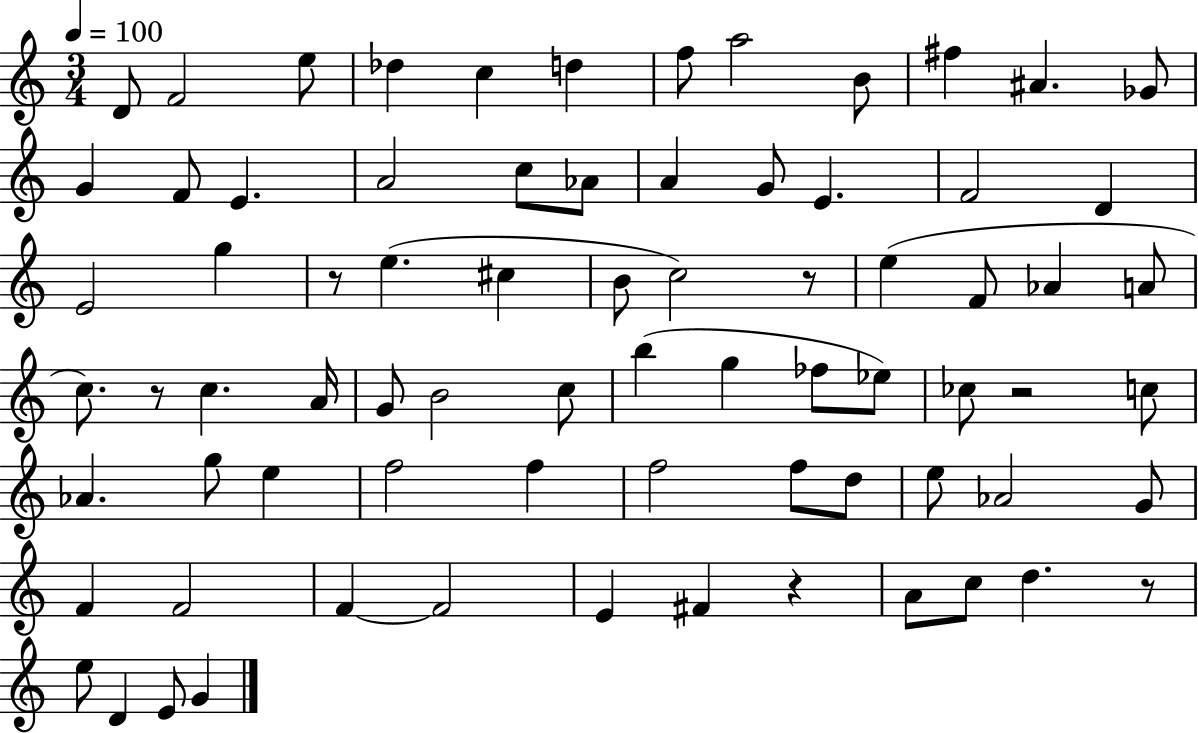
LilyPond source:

{
  \clef treble
  \numericTimeSignature
  \time 3/4
  \key c \major
  \tempo 4 = 100
  d'8 f'2 e''8 | des''4 c''4 d''4 | f''8 a''2 b'8 | fis''4 ais'4. ges'8 | \break g'4 f'8 e'4. | a'2 c''8 aes'8 | a'4 g'8 e'4. | f'2 d'4 | \break e'2 g''4 | r8 e''4.( cis''4 | b'8 c''2) r8 | e''4( f'8 aes'4 a'8 | \break c''8.) r8 c''4. a'16 | g'8 b'2 c''8 | b''4( g''4 fes''8 ees''8) | ces''8 r2 c''8 | \break aes'4. g''8 e''4 | f''2 f''4 | f''2 f''8 d''8 | e''8 aes'2 g'8 | \break f'4 f'2 | f'4~ f'2 | e'4 fis'4 r4 | a'8 c''8 d''4. r8 | \break e''8 d'4 e'8 g'4 | \bar "|."
}